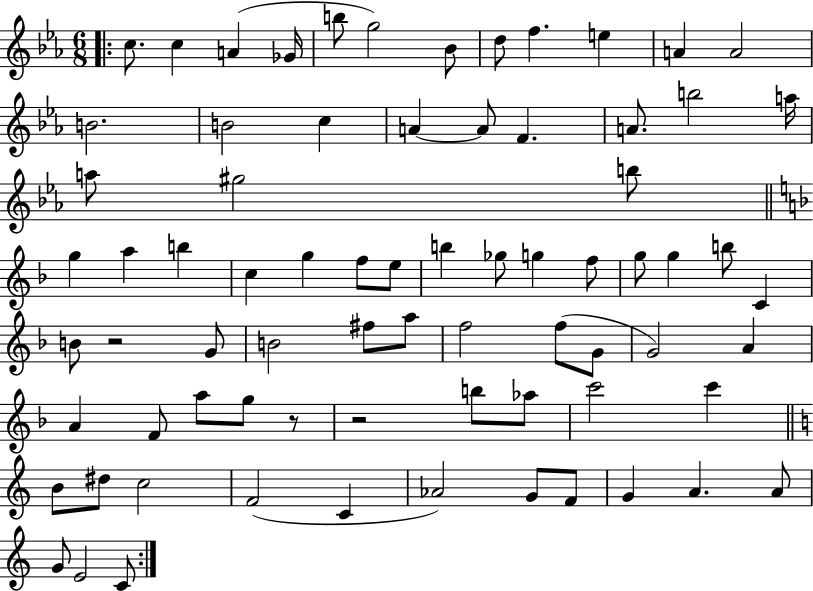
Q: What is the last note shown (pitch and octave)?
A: C4